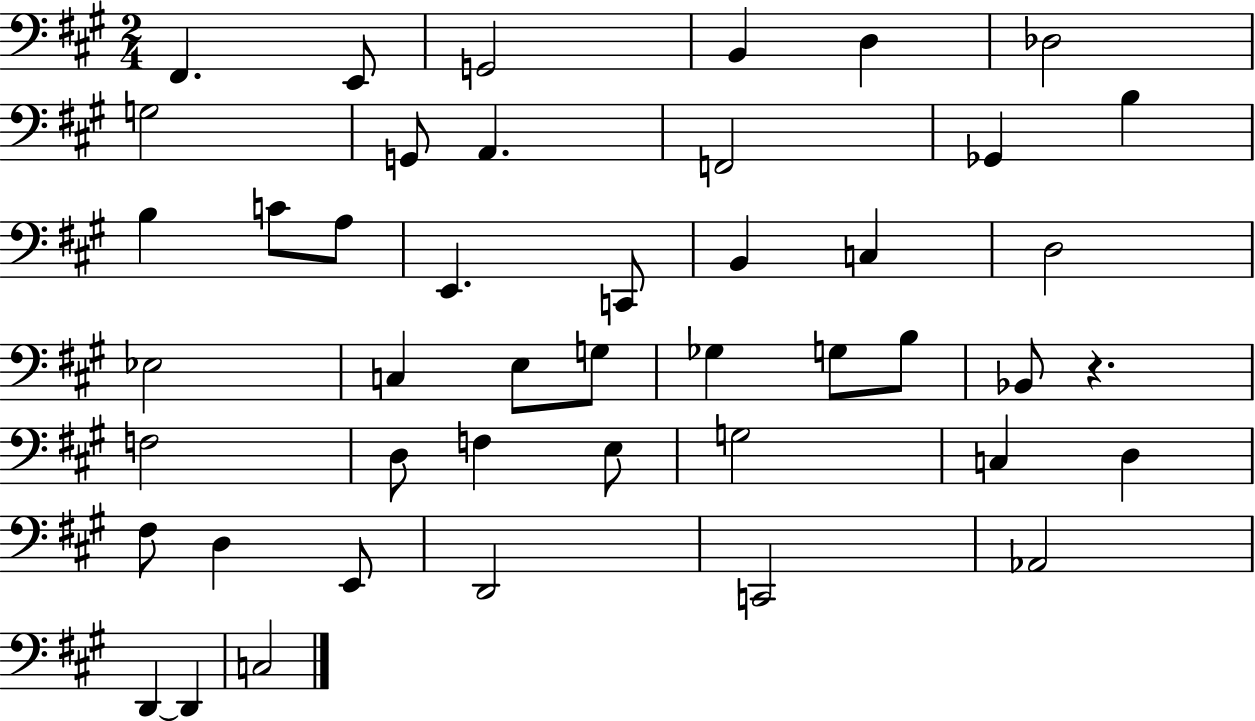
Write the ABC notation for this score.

X:1
T:
M:2/4
L:1/8
K:A clef=bass
F,,3 E,, | =G,,4 | B,,2 D,2 | _D,4 |
=G,4 | =G,, A,,3 | =F,,4 | _G,,2 B,2 |
B,2 =C A, | E,,3 =C,, | B,,2 =C,2 | D,4 |
_E,4 | =C,2 E, =G, | _G,2 =G, B, | _B,, z3 |
=F,4 | D, =F,2 E, | =G,4 | =C,2 D,2 |
F, D,2 E,, | D,,4 | =C,,4 | _A,,4 |
D,,2- D,,2 | =C,4 |]